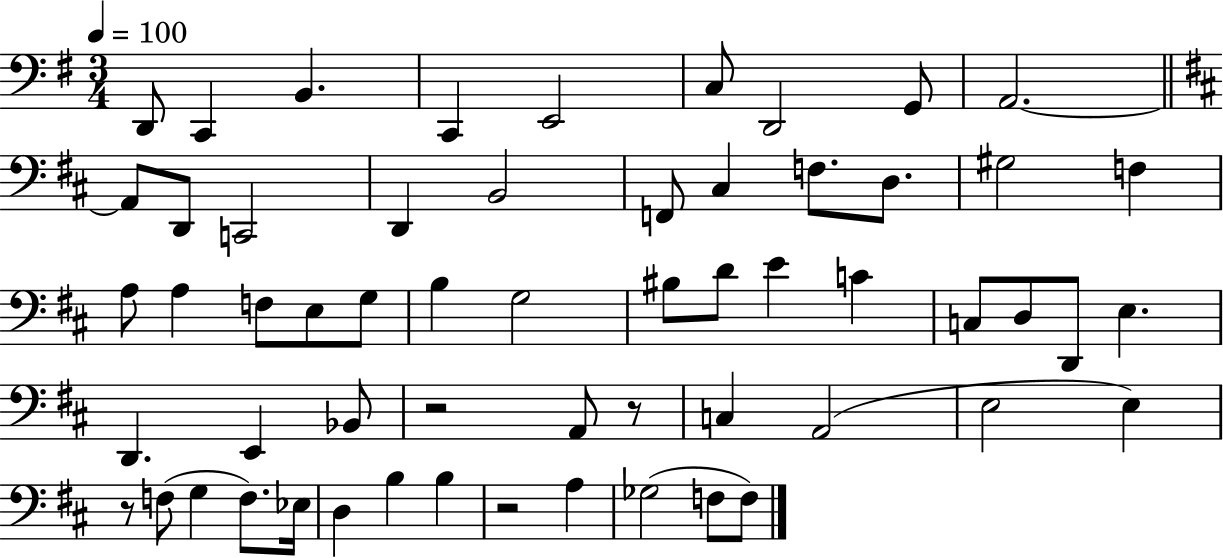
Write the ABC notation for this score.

X:1
T:
M:3/4
L:1/8
Q:1/4=100
K:G clef=bass
D,, C,,2 B,,3 | C,,2 E,,4 | C, D,,4 G,, | A,,6- ||
K:D clef=bass
A,, D,, =C,,4 | D,,2 B,,4 | =F,, C,2 =F,3/2 D,3/2 | ^G,4 =F,2 |
A, A,2 =F, E, G, | B,2 G,4 | ^B, D E2 =C2 | =C, D, D,, E,3 |
D,,3 E,,2 _B,, | z4 A,, z | =C,2 (A,,4 | E,4 E,2) |
z (=F, G,2 =F,3/2) _E,/2 | D,2 B,2 B,2 | z4 A,2 | (_G,4 =F, =F,) |]